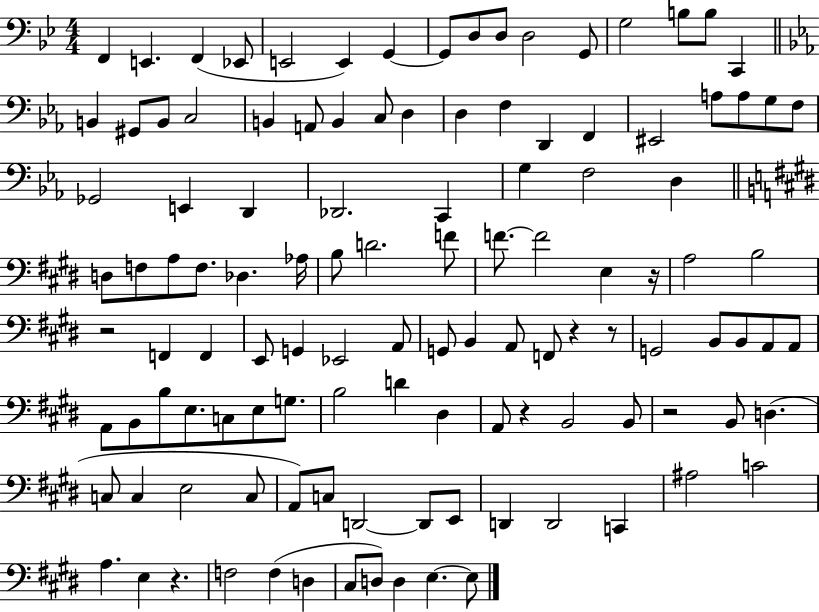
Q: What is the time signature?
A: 4/4